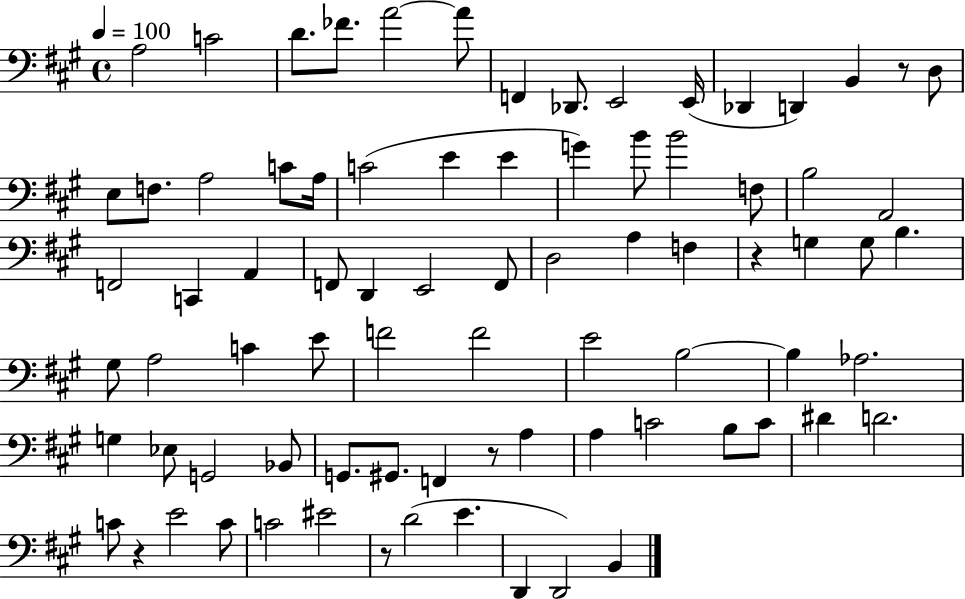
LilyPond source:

{
  \clef bass
  \time 4/4
  \defaultTimeSignature
  \key a \major
  \tempo 4 = 100
  a2 c'2 | d'8. fes'8. a'2~ a'8 | f,4 des,8. e,2 e,16( | des,4 d,4) b,4 r8 d8 | \break e8 f8. a2 c'8 a16 | c'2( e'4 e'4 | g'4) b'8 b'2 f8 | b2 a,2 | \break f,2 c,4 a,4 | f,8 d,4 e,2 f,8 | d2 a4 f4 | r4 g4 g8 b4. | \break gis8 a2 c'4 e'8 | f'2 f'2 | e'2 b2~ | b4 aes2. | \break g4 ees8 g,2 bes,8 | g,8. gis,8. f,4 r8 a4 | a4 c'2 b8 c'8 | dis'4 d'2. | \break c'8 r4 e'2 c'8 | c'2 eis'2 | r8 d'2( e'4. | d,4 d,2) b,4 | \break \bar "|."
}